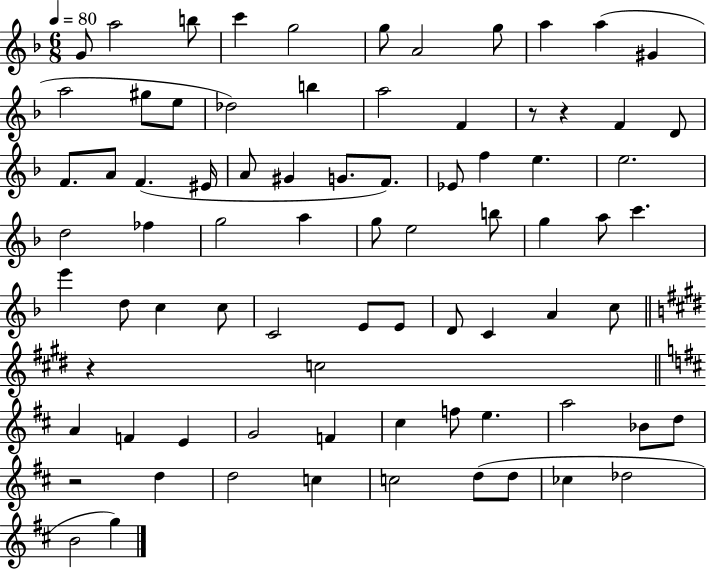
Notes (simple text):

G4/e A5/h B5/e C6/q G5/h G5/e A4/h G5/e A5/q A5/q G#4/q A5/h G#5/e E5/e Db5/h B5/q A5/h F4/q R/e R/q F4/q D4/e F4/e. A4/e F4/q. E#4/s A4/e G#4/q G4/e. F4/e. Eb4/e F5/q E5/q. E5/h. D5/h Fb5/q G5/h A5/q G5/e E5/h B5/e G5/q A5/e C6/q. E6/q D5/e C5/q C5/e C4/h E4/e E4/e D4/e C4/q A4/q C5/e R/q C5/h A4/q F4/q E4/q G4/h F4/q C#5/q F5/e E5/q. A5/h Bb4/e D5/e R/h D5/q D5/h C5/q C5/h D5/e D5/e Cb5/q Db5/h B4/h G5/q